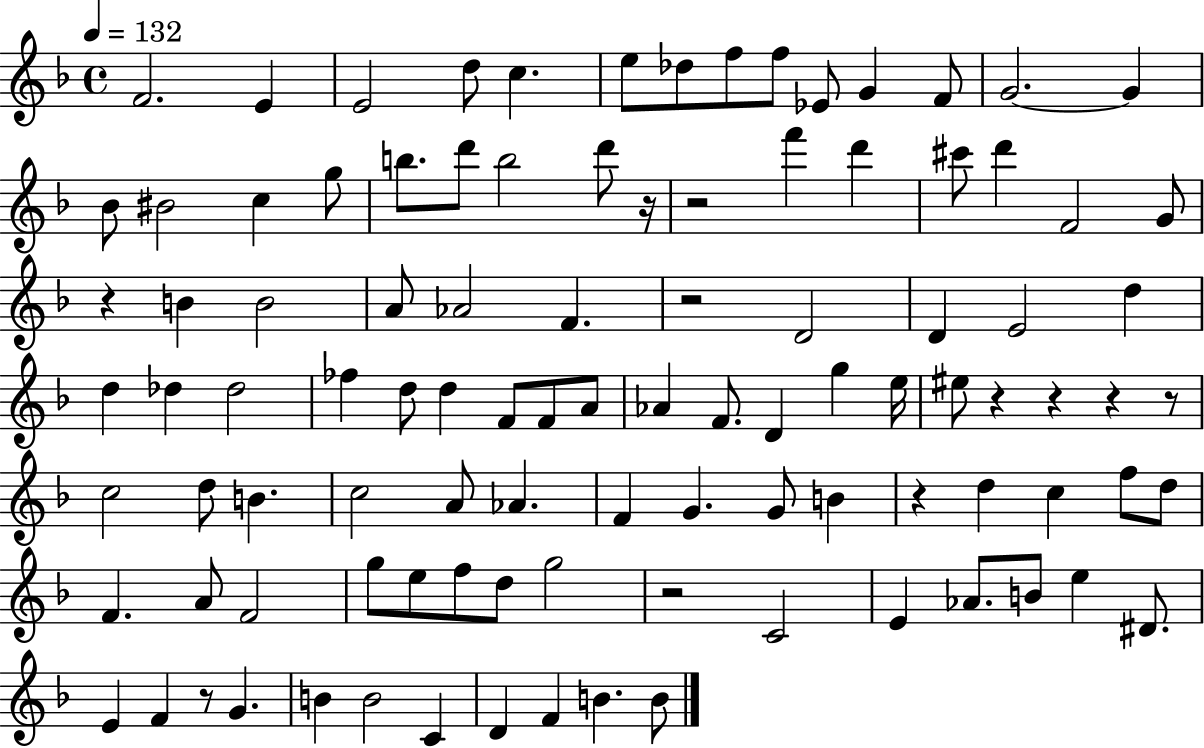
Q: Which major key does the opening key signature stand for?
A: F major